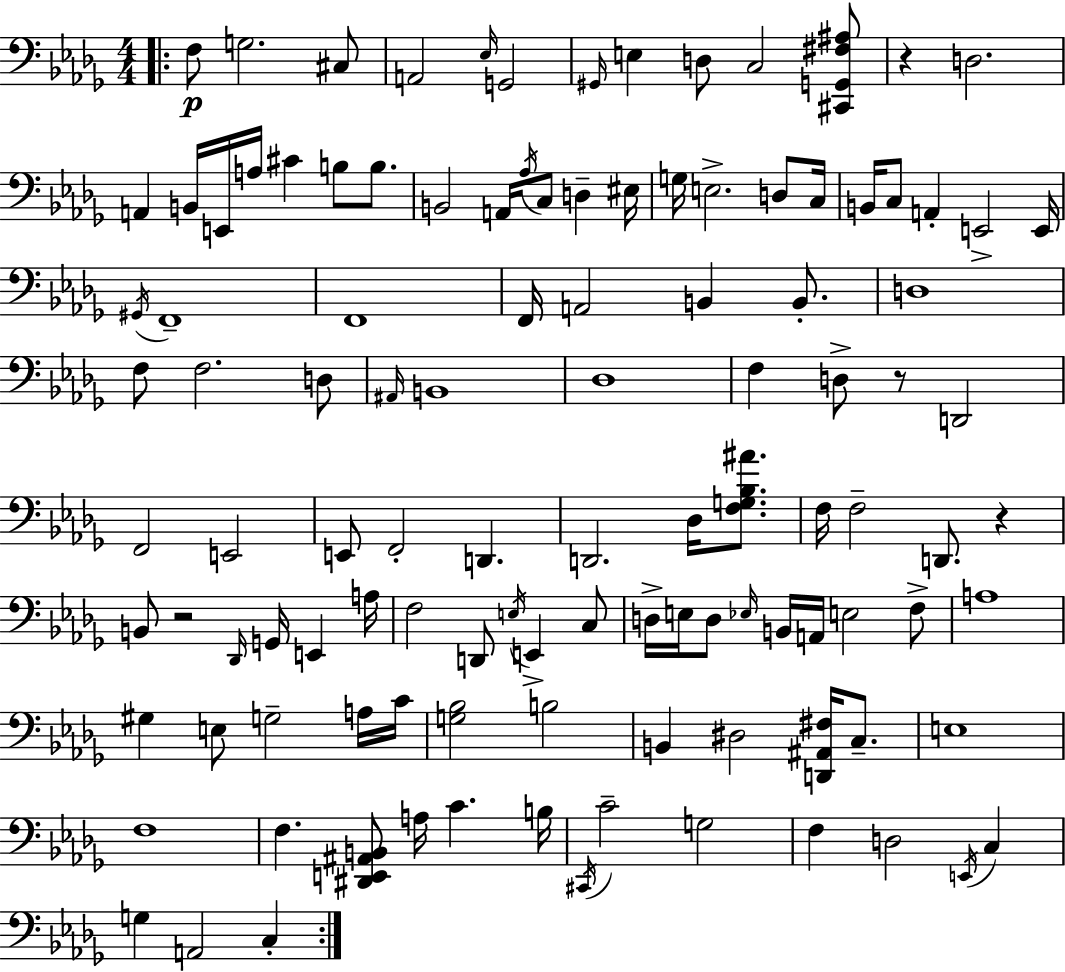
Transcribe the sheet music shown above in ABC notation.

X:1
T:
M:4/4
L:1/8
K:Bbm clef=bass
|: !p!F, =G,6 ^C, | =A,,4 {E,/2} =G,,4 | {^G,,/2} =E,2 =D, C,4 [^C,,=G,,^F,^A,] | z2 =D,6 |
=A,,2 =B,,/2 =E,,/2 =A,/2 ^C2 =B, =B,3/2 | =B,,4 =A,,/2 {/_A,/2} C, !tenuto!=D,2 ^E,/2 | =G,/2 !accent!=E,6 =D, C,/2 | =B,,/2 C, .=A,,2 !accent!=E,,4 =E,,/2 |
{/^G,,/2} !tenuto!F,,8 | F,,8 | F,,/2 =A,,4 =B,,2 .=B,,3/2 | =D,8 |
F, F,6 =D, | {^A,,/2} =B,,8 | D,8 | F,2 !accent!=D, z =D,,4 |
F,,4 =E,,4 | =E,, .F,,4 =D,,3 | =D,,6 _D,/2 [F,=G,B,^A]3/2 | F,/2 !tenuto!F,4 =D,,3/2 z2 |
=B,, z4 {D,,/2} =G,,/2 =E,,2 =A,/2 | F,4 =D,, {/=E,/2} !accent!=E,,2 C, | !accent!=D,/2 =E,/2 =D, {_E,/2} =B,,/2 =A,,/2 =E,4 !accent!F, | =A,8 |
^G,2 =E, !tenuto!=G,4 =A,/2 C/2 | [=G,B,]4 =B,4 | =B,,2 ^D,4 [=D,,^A,,^F,]/2 !tenuto!C,3/2 | =E,8 |
F,8 | F,3 [^D,,=E,,^A,,=B,,] =A,/2 C3 =B,/2 | {/^C,,/2} !tenuto!=C4 =G,4 | F,2 =D,4 {/=E,,/2} C,2 |
=G,2 =A,,4 .C,2 :|